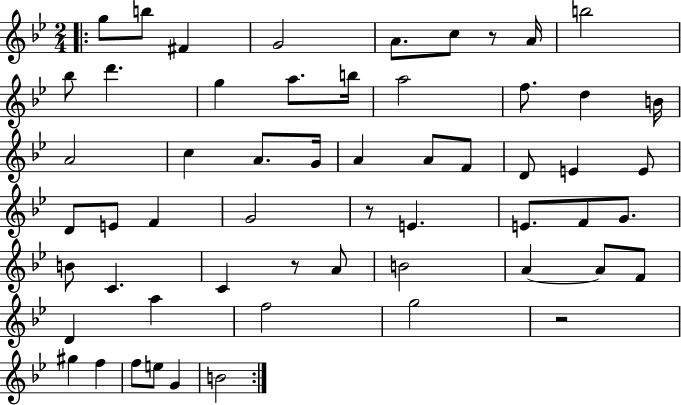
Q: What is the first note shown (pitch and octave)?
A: G5